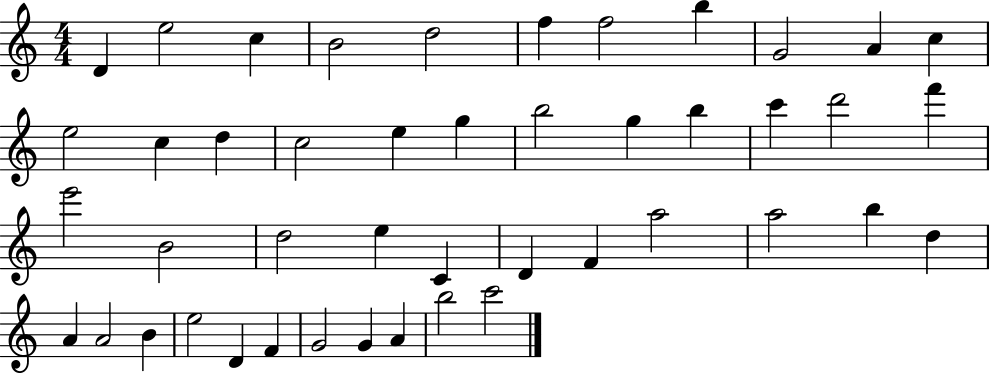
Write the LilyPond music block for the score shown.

{
  \clef treble
  \numericTimeSignature
  \time 4/4
  \key c \major
  d'4 e''2 c''4 | b'2 d''2 | f''4 f''2 b''4 | g'2 a'4 c''4 | \break e''2 c''4 d''4 | c''2 e''4 g''4 | b''2 g''4 b''4 | c'''4 d'''2 f'''4 | \break e'''2 b'2 | d''2 e''4 c'4 | d'4 f'4 a''2 | a''2 b''4 d''4 | \break a'4 a'2 b'4 | e''2 d'4 f'4 | g'2 g'4 a'4 | b''2 c'''2 | \break \bar "|."
}